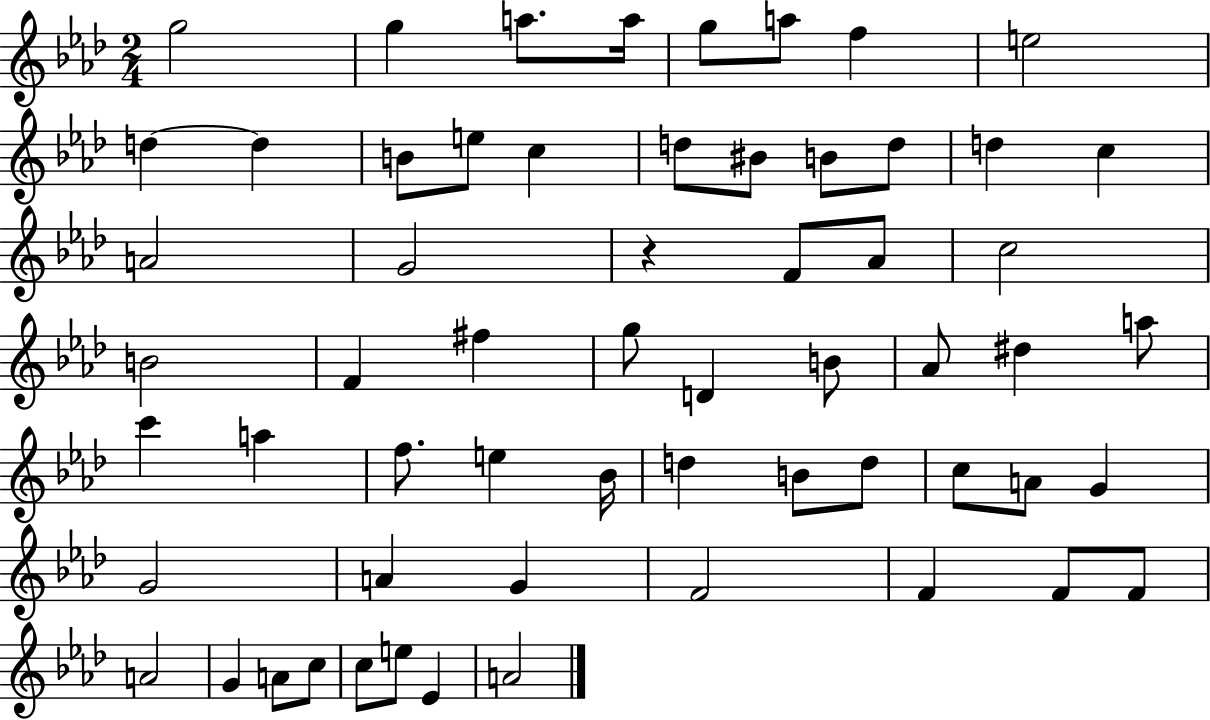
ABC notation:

X:1
T:
M:2/4
L:1/8
K:Ab
g4 | g2 =a3/2 =a/2 | g =a f2 | =e4 |
=d2- =d2 | =B =e c2 | =d ^B =B =d | =d2 c2 |
=A4 | G4 | z2 F A | c4 |
=B4 | F2 ^f2 | g =D2 =B | A ^d2 =a |
c'2 =a2 | f3/2 =e2 B/2 | =d2 =B =d | c =A G2 |
G4 | =A2 G2 | F4 | F2 F F |
=A4 | G2 =A c | c =e _E2 | =A4 |]